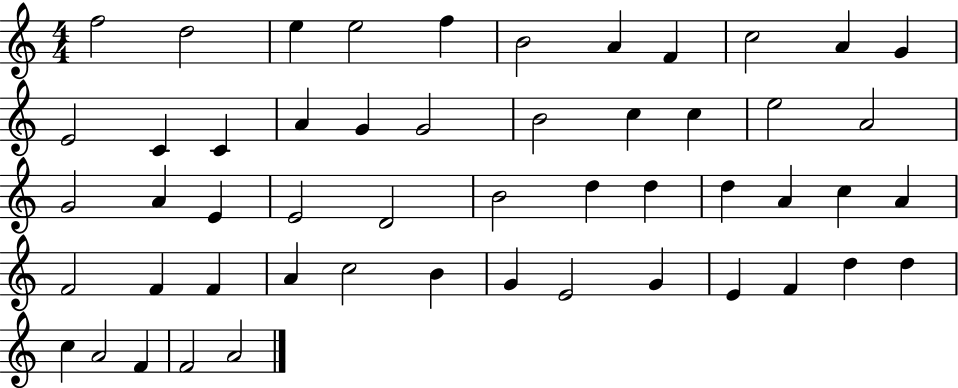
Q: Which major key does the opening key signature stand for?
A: C major